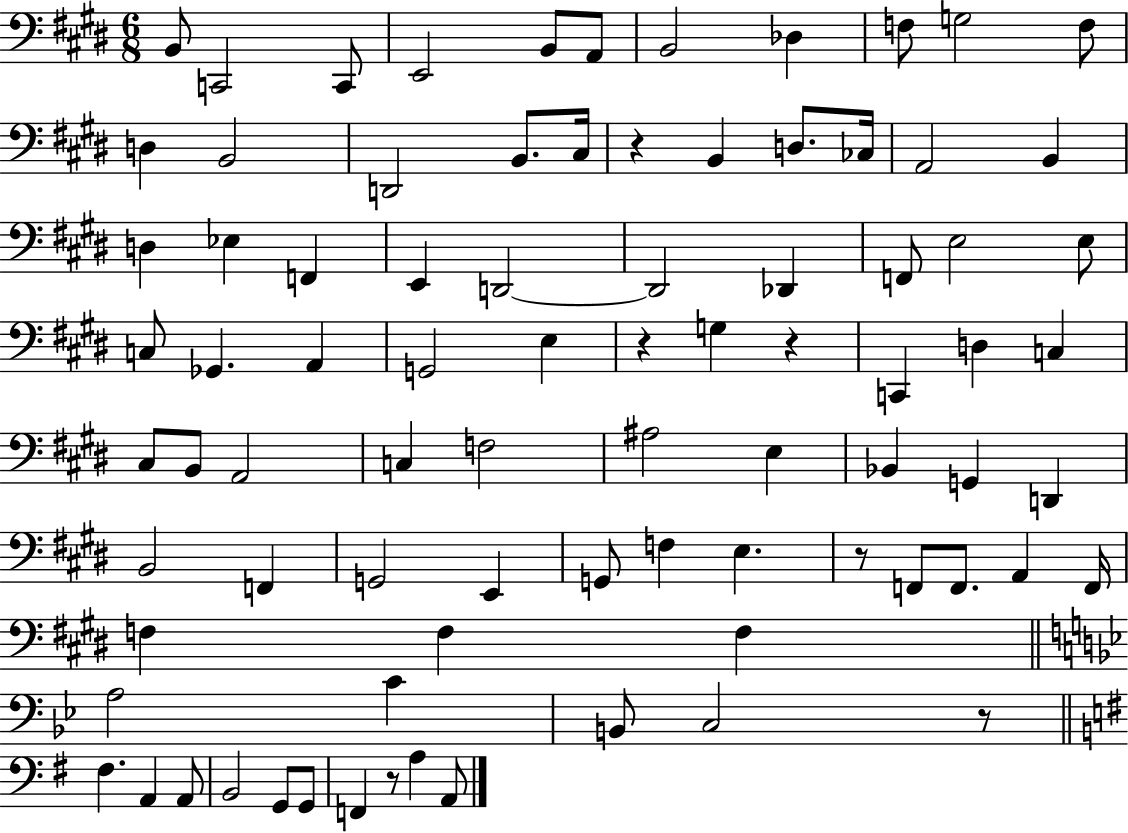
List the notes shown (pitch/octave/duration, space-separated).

B2/e C2/h C2/e E2/h B2/e A2/e B2/h Db3/q F3/e G3/h F3/e D3/q B2/h D2/h B2/e. C#3/s R/q B2/q D3/e. Cb3/s A2/h B2/q D3/q Eb3/q F2/q E2/q D2/h D2/h Db2/q F2/e E3/h E3/e C3/e Gb2/q. A2/q G2/h E3/q R/q G3/q R/q C2/q D3/q C3/q C#3/e B2/e A2/h C3/q F3/h A#3/h E3/q Bb2/q G2/q D2/q B2/h F2/q G2/h E2/q G2/e F3/q E3/q. R/e F2/e F2/e. A2/q F2/s F3/q F3/q F3/q A3/h C4/q B2/e C3/h R/e F#3/q. A2/q A2/e B2/h G2/e G2/e F2/q R/e A3/q A2/e